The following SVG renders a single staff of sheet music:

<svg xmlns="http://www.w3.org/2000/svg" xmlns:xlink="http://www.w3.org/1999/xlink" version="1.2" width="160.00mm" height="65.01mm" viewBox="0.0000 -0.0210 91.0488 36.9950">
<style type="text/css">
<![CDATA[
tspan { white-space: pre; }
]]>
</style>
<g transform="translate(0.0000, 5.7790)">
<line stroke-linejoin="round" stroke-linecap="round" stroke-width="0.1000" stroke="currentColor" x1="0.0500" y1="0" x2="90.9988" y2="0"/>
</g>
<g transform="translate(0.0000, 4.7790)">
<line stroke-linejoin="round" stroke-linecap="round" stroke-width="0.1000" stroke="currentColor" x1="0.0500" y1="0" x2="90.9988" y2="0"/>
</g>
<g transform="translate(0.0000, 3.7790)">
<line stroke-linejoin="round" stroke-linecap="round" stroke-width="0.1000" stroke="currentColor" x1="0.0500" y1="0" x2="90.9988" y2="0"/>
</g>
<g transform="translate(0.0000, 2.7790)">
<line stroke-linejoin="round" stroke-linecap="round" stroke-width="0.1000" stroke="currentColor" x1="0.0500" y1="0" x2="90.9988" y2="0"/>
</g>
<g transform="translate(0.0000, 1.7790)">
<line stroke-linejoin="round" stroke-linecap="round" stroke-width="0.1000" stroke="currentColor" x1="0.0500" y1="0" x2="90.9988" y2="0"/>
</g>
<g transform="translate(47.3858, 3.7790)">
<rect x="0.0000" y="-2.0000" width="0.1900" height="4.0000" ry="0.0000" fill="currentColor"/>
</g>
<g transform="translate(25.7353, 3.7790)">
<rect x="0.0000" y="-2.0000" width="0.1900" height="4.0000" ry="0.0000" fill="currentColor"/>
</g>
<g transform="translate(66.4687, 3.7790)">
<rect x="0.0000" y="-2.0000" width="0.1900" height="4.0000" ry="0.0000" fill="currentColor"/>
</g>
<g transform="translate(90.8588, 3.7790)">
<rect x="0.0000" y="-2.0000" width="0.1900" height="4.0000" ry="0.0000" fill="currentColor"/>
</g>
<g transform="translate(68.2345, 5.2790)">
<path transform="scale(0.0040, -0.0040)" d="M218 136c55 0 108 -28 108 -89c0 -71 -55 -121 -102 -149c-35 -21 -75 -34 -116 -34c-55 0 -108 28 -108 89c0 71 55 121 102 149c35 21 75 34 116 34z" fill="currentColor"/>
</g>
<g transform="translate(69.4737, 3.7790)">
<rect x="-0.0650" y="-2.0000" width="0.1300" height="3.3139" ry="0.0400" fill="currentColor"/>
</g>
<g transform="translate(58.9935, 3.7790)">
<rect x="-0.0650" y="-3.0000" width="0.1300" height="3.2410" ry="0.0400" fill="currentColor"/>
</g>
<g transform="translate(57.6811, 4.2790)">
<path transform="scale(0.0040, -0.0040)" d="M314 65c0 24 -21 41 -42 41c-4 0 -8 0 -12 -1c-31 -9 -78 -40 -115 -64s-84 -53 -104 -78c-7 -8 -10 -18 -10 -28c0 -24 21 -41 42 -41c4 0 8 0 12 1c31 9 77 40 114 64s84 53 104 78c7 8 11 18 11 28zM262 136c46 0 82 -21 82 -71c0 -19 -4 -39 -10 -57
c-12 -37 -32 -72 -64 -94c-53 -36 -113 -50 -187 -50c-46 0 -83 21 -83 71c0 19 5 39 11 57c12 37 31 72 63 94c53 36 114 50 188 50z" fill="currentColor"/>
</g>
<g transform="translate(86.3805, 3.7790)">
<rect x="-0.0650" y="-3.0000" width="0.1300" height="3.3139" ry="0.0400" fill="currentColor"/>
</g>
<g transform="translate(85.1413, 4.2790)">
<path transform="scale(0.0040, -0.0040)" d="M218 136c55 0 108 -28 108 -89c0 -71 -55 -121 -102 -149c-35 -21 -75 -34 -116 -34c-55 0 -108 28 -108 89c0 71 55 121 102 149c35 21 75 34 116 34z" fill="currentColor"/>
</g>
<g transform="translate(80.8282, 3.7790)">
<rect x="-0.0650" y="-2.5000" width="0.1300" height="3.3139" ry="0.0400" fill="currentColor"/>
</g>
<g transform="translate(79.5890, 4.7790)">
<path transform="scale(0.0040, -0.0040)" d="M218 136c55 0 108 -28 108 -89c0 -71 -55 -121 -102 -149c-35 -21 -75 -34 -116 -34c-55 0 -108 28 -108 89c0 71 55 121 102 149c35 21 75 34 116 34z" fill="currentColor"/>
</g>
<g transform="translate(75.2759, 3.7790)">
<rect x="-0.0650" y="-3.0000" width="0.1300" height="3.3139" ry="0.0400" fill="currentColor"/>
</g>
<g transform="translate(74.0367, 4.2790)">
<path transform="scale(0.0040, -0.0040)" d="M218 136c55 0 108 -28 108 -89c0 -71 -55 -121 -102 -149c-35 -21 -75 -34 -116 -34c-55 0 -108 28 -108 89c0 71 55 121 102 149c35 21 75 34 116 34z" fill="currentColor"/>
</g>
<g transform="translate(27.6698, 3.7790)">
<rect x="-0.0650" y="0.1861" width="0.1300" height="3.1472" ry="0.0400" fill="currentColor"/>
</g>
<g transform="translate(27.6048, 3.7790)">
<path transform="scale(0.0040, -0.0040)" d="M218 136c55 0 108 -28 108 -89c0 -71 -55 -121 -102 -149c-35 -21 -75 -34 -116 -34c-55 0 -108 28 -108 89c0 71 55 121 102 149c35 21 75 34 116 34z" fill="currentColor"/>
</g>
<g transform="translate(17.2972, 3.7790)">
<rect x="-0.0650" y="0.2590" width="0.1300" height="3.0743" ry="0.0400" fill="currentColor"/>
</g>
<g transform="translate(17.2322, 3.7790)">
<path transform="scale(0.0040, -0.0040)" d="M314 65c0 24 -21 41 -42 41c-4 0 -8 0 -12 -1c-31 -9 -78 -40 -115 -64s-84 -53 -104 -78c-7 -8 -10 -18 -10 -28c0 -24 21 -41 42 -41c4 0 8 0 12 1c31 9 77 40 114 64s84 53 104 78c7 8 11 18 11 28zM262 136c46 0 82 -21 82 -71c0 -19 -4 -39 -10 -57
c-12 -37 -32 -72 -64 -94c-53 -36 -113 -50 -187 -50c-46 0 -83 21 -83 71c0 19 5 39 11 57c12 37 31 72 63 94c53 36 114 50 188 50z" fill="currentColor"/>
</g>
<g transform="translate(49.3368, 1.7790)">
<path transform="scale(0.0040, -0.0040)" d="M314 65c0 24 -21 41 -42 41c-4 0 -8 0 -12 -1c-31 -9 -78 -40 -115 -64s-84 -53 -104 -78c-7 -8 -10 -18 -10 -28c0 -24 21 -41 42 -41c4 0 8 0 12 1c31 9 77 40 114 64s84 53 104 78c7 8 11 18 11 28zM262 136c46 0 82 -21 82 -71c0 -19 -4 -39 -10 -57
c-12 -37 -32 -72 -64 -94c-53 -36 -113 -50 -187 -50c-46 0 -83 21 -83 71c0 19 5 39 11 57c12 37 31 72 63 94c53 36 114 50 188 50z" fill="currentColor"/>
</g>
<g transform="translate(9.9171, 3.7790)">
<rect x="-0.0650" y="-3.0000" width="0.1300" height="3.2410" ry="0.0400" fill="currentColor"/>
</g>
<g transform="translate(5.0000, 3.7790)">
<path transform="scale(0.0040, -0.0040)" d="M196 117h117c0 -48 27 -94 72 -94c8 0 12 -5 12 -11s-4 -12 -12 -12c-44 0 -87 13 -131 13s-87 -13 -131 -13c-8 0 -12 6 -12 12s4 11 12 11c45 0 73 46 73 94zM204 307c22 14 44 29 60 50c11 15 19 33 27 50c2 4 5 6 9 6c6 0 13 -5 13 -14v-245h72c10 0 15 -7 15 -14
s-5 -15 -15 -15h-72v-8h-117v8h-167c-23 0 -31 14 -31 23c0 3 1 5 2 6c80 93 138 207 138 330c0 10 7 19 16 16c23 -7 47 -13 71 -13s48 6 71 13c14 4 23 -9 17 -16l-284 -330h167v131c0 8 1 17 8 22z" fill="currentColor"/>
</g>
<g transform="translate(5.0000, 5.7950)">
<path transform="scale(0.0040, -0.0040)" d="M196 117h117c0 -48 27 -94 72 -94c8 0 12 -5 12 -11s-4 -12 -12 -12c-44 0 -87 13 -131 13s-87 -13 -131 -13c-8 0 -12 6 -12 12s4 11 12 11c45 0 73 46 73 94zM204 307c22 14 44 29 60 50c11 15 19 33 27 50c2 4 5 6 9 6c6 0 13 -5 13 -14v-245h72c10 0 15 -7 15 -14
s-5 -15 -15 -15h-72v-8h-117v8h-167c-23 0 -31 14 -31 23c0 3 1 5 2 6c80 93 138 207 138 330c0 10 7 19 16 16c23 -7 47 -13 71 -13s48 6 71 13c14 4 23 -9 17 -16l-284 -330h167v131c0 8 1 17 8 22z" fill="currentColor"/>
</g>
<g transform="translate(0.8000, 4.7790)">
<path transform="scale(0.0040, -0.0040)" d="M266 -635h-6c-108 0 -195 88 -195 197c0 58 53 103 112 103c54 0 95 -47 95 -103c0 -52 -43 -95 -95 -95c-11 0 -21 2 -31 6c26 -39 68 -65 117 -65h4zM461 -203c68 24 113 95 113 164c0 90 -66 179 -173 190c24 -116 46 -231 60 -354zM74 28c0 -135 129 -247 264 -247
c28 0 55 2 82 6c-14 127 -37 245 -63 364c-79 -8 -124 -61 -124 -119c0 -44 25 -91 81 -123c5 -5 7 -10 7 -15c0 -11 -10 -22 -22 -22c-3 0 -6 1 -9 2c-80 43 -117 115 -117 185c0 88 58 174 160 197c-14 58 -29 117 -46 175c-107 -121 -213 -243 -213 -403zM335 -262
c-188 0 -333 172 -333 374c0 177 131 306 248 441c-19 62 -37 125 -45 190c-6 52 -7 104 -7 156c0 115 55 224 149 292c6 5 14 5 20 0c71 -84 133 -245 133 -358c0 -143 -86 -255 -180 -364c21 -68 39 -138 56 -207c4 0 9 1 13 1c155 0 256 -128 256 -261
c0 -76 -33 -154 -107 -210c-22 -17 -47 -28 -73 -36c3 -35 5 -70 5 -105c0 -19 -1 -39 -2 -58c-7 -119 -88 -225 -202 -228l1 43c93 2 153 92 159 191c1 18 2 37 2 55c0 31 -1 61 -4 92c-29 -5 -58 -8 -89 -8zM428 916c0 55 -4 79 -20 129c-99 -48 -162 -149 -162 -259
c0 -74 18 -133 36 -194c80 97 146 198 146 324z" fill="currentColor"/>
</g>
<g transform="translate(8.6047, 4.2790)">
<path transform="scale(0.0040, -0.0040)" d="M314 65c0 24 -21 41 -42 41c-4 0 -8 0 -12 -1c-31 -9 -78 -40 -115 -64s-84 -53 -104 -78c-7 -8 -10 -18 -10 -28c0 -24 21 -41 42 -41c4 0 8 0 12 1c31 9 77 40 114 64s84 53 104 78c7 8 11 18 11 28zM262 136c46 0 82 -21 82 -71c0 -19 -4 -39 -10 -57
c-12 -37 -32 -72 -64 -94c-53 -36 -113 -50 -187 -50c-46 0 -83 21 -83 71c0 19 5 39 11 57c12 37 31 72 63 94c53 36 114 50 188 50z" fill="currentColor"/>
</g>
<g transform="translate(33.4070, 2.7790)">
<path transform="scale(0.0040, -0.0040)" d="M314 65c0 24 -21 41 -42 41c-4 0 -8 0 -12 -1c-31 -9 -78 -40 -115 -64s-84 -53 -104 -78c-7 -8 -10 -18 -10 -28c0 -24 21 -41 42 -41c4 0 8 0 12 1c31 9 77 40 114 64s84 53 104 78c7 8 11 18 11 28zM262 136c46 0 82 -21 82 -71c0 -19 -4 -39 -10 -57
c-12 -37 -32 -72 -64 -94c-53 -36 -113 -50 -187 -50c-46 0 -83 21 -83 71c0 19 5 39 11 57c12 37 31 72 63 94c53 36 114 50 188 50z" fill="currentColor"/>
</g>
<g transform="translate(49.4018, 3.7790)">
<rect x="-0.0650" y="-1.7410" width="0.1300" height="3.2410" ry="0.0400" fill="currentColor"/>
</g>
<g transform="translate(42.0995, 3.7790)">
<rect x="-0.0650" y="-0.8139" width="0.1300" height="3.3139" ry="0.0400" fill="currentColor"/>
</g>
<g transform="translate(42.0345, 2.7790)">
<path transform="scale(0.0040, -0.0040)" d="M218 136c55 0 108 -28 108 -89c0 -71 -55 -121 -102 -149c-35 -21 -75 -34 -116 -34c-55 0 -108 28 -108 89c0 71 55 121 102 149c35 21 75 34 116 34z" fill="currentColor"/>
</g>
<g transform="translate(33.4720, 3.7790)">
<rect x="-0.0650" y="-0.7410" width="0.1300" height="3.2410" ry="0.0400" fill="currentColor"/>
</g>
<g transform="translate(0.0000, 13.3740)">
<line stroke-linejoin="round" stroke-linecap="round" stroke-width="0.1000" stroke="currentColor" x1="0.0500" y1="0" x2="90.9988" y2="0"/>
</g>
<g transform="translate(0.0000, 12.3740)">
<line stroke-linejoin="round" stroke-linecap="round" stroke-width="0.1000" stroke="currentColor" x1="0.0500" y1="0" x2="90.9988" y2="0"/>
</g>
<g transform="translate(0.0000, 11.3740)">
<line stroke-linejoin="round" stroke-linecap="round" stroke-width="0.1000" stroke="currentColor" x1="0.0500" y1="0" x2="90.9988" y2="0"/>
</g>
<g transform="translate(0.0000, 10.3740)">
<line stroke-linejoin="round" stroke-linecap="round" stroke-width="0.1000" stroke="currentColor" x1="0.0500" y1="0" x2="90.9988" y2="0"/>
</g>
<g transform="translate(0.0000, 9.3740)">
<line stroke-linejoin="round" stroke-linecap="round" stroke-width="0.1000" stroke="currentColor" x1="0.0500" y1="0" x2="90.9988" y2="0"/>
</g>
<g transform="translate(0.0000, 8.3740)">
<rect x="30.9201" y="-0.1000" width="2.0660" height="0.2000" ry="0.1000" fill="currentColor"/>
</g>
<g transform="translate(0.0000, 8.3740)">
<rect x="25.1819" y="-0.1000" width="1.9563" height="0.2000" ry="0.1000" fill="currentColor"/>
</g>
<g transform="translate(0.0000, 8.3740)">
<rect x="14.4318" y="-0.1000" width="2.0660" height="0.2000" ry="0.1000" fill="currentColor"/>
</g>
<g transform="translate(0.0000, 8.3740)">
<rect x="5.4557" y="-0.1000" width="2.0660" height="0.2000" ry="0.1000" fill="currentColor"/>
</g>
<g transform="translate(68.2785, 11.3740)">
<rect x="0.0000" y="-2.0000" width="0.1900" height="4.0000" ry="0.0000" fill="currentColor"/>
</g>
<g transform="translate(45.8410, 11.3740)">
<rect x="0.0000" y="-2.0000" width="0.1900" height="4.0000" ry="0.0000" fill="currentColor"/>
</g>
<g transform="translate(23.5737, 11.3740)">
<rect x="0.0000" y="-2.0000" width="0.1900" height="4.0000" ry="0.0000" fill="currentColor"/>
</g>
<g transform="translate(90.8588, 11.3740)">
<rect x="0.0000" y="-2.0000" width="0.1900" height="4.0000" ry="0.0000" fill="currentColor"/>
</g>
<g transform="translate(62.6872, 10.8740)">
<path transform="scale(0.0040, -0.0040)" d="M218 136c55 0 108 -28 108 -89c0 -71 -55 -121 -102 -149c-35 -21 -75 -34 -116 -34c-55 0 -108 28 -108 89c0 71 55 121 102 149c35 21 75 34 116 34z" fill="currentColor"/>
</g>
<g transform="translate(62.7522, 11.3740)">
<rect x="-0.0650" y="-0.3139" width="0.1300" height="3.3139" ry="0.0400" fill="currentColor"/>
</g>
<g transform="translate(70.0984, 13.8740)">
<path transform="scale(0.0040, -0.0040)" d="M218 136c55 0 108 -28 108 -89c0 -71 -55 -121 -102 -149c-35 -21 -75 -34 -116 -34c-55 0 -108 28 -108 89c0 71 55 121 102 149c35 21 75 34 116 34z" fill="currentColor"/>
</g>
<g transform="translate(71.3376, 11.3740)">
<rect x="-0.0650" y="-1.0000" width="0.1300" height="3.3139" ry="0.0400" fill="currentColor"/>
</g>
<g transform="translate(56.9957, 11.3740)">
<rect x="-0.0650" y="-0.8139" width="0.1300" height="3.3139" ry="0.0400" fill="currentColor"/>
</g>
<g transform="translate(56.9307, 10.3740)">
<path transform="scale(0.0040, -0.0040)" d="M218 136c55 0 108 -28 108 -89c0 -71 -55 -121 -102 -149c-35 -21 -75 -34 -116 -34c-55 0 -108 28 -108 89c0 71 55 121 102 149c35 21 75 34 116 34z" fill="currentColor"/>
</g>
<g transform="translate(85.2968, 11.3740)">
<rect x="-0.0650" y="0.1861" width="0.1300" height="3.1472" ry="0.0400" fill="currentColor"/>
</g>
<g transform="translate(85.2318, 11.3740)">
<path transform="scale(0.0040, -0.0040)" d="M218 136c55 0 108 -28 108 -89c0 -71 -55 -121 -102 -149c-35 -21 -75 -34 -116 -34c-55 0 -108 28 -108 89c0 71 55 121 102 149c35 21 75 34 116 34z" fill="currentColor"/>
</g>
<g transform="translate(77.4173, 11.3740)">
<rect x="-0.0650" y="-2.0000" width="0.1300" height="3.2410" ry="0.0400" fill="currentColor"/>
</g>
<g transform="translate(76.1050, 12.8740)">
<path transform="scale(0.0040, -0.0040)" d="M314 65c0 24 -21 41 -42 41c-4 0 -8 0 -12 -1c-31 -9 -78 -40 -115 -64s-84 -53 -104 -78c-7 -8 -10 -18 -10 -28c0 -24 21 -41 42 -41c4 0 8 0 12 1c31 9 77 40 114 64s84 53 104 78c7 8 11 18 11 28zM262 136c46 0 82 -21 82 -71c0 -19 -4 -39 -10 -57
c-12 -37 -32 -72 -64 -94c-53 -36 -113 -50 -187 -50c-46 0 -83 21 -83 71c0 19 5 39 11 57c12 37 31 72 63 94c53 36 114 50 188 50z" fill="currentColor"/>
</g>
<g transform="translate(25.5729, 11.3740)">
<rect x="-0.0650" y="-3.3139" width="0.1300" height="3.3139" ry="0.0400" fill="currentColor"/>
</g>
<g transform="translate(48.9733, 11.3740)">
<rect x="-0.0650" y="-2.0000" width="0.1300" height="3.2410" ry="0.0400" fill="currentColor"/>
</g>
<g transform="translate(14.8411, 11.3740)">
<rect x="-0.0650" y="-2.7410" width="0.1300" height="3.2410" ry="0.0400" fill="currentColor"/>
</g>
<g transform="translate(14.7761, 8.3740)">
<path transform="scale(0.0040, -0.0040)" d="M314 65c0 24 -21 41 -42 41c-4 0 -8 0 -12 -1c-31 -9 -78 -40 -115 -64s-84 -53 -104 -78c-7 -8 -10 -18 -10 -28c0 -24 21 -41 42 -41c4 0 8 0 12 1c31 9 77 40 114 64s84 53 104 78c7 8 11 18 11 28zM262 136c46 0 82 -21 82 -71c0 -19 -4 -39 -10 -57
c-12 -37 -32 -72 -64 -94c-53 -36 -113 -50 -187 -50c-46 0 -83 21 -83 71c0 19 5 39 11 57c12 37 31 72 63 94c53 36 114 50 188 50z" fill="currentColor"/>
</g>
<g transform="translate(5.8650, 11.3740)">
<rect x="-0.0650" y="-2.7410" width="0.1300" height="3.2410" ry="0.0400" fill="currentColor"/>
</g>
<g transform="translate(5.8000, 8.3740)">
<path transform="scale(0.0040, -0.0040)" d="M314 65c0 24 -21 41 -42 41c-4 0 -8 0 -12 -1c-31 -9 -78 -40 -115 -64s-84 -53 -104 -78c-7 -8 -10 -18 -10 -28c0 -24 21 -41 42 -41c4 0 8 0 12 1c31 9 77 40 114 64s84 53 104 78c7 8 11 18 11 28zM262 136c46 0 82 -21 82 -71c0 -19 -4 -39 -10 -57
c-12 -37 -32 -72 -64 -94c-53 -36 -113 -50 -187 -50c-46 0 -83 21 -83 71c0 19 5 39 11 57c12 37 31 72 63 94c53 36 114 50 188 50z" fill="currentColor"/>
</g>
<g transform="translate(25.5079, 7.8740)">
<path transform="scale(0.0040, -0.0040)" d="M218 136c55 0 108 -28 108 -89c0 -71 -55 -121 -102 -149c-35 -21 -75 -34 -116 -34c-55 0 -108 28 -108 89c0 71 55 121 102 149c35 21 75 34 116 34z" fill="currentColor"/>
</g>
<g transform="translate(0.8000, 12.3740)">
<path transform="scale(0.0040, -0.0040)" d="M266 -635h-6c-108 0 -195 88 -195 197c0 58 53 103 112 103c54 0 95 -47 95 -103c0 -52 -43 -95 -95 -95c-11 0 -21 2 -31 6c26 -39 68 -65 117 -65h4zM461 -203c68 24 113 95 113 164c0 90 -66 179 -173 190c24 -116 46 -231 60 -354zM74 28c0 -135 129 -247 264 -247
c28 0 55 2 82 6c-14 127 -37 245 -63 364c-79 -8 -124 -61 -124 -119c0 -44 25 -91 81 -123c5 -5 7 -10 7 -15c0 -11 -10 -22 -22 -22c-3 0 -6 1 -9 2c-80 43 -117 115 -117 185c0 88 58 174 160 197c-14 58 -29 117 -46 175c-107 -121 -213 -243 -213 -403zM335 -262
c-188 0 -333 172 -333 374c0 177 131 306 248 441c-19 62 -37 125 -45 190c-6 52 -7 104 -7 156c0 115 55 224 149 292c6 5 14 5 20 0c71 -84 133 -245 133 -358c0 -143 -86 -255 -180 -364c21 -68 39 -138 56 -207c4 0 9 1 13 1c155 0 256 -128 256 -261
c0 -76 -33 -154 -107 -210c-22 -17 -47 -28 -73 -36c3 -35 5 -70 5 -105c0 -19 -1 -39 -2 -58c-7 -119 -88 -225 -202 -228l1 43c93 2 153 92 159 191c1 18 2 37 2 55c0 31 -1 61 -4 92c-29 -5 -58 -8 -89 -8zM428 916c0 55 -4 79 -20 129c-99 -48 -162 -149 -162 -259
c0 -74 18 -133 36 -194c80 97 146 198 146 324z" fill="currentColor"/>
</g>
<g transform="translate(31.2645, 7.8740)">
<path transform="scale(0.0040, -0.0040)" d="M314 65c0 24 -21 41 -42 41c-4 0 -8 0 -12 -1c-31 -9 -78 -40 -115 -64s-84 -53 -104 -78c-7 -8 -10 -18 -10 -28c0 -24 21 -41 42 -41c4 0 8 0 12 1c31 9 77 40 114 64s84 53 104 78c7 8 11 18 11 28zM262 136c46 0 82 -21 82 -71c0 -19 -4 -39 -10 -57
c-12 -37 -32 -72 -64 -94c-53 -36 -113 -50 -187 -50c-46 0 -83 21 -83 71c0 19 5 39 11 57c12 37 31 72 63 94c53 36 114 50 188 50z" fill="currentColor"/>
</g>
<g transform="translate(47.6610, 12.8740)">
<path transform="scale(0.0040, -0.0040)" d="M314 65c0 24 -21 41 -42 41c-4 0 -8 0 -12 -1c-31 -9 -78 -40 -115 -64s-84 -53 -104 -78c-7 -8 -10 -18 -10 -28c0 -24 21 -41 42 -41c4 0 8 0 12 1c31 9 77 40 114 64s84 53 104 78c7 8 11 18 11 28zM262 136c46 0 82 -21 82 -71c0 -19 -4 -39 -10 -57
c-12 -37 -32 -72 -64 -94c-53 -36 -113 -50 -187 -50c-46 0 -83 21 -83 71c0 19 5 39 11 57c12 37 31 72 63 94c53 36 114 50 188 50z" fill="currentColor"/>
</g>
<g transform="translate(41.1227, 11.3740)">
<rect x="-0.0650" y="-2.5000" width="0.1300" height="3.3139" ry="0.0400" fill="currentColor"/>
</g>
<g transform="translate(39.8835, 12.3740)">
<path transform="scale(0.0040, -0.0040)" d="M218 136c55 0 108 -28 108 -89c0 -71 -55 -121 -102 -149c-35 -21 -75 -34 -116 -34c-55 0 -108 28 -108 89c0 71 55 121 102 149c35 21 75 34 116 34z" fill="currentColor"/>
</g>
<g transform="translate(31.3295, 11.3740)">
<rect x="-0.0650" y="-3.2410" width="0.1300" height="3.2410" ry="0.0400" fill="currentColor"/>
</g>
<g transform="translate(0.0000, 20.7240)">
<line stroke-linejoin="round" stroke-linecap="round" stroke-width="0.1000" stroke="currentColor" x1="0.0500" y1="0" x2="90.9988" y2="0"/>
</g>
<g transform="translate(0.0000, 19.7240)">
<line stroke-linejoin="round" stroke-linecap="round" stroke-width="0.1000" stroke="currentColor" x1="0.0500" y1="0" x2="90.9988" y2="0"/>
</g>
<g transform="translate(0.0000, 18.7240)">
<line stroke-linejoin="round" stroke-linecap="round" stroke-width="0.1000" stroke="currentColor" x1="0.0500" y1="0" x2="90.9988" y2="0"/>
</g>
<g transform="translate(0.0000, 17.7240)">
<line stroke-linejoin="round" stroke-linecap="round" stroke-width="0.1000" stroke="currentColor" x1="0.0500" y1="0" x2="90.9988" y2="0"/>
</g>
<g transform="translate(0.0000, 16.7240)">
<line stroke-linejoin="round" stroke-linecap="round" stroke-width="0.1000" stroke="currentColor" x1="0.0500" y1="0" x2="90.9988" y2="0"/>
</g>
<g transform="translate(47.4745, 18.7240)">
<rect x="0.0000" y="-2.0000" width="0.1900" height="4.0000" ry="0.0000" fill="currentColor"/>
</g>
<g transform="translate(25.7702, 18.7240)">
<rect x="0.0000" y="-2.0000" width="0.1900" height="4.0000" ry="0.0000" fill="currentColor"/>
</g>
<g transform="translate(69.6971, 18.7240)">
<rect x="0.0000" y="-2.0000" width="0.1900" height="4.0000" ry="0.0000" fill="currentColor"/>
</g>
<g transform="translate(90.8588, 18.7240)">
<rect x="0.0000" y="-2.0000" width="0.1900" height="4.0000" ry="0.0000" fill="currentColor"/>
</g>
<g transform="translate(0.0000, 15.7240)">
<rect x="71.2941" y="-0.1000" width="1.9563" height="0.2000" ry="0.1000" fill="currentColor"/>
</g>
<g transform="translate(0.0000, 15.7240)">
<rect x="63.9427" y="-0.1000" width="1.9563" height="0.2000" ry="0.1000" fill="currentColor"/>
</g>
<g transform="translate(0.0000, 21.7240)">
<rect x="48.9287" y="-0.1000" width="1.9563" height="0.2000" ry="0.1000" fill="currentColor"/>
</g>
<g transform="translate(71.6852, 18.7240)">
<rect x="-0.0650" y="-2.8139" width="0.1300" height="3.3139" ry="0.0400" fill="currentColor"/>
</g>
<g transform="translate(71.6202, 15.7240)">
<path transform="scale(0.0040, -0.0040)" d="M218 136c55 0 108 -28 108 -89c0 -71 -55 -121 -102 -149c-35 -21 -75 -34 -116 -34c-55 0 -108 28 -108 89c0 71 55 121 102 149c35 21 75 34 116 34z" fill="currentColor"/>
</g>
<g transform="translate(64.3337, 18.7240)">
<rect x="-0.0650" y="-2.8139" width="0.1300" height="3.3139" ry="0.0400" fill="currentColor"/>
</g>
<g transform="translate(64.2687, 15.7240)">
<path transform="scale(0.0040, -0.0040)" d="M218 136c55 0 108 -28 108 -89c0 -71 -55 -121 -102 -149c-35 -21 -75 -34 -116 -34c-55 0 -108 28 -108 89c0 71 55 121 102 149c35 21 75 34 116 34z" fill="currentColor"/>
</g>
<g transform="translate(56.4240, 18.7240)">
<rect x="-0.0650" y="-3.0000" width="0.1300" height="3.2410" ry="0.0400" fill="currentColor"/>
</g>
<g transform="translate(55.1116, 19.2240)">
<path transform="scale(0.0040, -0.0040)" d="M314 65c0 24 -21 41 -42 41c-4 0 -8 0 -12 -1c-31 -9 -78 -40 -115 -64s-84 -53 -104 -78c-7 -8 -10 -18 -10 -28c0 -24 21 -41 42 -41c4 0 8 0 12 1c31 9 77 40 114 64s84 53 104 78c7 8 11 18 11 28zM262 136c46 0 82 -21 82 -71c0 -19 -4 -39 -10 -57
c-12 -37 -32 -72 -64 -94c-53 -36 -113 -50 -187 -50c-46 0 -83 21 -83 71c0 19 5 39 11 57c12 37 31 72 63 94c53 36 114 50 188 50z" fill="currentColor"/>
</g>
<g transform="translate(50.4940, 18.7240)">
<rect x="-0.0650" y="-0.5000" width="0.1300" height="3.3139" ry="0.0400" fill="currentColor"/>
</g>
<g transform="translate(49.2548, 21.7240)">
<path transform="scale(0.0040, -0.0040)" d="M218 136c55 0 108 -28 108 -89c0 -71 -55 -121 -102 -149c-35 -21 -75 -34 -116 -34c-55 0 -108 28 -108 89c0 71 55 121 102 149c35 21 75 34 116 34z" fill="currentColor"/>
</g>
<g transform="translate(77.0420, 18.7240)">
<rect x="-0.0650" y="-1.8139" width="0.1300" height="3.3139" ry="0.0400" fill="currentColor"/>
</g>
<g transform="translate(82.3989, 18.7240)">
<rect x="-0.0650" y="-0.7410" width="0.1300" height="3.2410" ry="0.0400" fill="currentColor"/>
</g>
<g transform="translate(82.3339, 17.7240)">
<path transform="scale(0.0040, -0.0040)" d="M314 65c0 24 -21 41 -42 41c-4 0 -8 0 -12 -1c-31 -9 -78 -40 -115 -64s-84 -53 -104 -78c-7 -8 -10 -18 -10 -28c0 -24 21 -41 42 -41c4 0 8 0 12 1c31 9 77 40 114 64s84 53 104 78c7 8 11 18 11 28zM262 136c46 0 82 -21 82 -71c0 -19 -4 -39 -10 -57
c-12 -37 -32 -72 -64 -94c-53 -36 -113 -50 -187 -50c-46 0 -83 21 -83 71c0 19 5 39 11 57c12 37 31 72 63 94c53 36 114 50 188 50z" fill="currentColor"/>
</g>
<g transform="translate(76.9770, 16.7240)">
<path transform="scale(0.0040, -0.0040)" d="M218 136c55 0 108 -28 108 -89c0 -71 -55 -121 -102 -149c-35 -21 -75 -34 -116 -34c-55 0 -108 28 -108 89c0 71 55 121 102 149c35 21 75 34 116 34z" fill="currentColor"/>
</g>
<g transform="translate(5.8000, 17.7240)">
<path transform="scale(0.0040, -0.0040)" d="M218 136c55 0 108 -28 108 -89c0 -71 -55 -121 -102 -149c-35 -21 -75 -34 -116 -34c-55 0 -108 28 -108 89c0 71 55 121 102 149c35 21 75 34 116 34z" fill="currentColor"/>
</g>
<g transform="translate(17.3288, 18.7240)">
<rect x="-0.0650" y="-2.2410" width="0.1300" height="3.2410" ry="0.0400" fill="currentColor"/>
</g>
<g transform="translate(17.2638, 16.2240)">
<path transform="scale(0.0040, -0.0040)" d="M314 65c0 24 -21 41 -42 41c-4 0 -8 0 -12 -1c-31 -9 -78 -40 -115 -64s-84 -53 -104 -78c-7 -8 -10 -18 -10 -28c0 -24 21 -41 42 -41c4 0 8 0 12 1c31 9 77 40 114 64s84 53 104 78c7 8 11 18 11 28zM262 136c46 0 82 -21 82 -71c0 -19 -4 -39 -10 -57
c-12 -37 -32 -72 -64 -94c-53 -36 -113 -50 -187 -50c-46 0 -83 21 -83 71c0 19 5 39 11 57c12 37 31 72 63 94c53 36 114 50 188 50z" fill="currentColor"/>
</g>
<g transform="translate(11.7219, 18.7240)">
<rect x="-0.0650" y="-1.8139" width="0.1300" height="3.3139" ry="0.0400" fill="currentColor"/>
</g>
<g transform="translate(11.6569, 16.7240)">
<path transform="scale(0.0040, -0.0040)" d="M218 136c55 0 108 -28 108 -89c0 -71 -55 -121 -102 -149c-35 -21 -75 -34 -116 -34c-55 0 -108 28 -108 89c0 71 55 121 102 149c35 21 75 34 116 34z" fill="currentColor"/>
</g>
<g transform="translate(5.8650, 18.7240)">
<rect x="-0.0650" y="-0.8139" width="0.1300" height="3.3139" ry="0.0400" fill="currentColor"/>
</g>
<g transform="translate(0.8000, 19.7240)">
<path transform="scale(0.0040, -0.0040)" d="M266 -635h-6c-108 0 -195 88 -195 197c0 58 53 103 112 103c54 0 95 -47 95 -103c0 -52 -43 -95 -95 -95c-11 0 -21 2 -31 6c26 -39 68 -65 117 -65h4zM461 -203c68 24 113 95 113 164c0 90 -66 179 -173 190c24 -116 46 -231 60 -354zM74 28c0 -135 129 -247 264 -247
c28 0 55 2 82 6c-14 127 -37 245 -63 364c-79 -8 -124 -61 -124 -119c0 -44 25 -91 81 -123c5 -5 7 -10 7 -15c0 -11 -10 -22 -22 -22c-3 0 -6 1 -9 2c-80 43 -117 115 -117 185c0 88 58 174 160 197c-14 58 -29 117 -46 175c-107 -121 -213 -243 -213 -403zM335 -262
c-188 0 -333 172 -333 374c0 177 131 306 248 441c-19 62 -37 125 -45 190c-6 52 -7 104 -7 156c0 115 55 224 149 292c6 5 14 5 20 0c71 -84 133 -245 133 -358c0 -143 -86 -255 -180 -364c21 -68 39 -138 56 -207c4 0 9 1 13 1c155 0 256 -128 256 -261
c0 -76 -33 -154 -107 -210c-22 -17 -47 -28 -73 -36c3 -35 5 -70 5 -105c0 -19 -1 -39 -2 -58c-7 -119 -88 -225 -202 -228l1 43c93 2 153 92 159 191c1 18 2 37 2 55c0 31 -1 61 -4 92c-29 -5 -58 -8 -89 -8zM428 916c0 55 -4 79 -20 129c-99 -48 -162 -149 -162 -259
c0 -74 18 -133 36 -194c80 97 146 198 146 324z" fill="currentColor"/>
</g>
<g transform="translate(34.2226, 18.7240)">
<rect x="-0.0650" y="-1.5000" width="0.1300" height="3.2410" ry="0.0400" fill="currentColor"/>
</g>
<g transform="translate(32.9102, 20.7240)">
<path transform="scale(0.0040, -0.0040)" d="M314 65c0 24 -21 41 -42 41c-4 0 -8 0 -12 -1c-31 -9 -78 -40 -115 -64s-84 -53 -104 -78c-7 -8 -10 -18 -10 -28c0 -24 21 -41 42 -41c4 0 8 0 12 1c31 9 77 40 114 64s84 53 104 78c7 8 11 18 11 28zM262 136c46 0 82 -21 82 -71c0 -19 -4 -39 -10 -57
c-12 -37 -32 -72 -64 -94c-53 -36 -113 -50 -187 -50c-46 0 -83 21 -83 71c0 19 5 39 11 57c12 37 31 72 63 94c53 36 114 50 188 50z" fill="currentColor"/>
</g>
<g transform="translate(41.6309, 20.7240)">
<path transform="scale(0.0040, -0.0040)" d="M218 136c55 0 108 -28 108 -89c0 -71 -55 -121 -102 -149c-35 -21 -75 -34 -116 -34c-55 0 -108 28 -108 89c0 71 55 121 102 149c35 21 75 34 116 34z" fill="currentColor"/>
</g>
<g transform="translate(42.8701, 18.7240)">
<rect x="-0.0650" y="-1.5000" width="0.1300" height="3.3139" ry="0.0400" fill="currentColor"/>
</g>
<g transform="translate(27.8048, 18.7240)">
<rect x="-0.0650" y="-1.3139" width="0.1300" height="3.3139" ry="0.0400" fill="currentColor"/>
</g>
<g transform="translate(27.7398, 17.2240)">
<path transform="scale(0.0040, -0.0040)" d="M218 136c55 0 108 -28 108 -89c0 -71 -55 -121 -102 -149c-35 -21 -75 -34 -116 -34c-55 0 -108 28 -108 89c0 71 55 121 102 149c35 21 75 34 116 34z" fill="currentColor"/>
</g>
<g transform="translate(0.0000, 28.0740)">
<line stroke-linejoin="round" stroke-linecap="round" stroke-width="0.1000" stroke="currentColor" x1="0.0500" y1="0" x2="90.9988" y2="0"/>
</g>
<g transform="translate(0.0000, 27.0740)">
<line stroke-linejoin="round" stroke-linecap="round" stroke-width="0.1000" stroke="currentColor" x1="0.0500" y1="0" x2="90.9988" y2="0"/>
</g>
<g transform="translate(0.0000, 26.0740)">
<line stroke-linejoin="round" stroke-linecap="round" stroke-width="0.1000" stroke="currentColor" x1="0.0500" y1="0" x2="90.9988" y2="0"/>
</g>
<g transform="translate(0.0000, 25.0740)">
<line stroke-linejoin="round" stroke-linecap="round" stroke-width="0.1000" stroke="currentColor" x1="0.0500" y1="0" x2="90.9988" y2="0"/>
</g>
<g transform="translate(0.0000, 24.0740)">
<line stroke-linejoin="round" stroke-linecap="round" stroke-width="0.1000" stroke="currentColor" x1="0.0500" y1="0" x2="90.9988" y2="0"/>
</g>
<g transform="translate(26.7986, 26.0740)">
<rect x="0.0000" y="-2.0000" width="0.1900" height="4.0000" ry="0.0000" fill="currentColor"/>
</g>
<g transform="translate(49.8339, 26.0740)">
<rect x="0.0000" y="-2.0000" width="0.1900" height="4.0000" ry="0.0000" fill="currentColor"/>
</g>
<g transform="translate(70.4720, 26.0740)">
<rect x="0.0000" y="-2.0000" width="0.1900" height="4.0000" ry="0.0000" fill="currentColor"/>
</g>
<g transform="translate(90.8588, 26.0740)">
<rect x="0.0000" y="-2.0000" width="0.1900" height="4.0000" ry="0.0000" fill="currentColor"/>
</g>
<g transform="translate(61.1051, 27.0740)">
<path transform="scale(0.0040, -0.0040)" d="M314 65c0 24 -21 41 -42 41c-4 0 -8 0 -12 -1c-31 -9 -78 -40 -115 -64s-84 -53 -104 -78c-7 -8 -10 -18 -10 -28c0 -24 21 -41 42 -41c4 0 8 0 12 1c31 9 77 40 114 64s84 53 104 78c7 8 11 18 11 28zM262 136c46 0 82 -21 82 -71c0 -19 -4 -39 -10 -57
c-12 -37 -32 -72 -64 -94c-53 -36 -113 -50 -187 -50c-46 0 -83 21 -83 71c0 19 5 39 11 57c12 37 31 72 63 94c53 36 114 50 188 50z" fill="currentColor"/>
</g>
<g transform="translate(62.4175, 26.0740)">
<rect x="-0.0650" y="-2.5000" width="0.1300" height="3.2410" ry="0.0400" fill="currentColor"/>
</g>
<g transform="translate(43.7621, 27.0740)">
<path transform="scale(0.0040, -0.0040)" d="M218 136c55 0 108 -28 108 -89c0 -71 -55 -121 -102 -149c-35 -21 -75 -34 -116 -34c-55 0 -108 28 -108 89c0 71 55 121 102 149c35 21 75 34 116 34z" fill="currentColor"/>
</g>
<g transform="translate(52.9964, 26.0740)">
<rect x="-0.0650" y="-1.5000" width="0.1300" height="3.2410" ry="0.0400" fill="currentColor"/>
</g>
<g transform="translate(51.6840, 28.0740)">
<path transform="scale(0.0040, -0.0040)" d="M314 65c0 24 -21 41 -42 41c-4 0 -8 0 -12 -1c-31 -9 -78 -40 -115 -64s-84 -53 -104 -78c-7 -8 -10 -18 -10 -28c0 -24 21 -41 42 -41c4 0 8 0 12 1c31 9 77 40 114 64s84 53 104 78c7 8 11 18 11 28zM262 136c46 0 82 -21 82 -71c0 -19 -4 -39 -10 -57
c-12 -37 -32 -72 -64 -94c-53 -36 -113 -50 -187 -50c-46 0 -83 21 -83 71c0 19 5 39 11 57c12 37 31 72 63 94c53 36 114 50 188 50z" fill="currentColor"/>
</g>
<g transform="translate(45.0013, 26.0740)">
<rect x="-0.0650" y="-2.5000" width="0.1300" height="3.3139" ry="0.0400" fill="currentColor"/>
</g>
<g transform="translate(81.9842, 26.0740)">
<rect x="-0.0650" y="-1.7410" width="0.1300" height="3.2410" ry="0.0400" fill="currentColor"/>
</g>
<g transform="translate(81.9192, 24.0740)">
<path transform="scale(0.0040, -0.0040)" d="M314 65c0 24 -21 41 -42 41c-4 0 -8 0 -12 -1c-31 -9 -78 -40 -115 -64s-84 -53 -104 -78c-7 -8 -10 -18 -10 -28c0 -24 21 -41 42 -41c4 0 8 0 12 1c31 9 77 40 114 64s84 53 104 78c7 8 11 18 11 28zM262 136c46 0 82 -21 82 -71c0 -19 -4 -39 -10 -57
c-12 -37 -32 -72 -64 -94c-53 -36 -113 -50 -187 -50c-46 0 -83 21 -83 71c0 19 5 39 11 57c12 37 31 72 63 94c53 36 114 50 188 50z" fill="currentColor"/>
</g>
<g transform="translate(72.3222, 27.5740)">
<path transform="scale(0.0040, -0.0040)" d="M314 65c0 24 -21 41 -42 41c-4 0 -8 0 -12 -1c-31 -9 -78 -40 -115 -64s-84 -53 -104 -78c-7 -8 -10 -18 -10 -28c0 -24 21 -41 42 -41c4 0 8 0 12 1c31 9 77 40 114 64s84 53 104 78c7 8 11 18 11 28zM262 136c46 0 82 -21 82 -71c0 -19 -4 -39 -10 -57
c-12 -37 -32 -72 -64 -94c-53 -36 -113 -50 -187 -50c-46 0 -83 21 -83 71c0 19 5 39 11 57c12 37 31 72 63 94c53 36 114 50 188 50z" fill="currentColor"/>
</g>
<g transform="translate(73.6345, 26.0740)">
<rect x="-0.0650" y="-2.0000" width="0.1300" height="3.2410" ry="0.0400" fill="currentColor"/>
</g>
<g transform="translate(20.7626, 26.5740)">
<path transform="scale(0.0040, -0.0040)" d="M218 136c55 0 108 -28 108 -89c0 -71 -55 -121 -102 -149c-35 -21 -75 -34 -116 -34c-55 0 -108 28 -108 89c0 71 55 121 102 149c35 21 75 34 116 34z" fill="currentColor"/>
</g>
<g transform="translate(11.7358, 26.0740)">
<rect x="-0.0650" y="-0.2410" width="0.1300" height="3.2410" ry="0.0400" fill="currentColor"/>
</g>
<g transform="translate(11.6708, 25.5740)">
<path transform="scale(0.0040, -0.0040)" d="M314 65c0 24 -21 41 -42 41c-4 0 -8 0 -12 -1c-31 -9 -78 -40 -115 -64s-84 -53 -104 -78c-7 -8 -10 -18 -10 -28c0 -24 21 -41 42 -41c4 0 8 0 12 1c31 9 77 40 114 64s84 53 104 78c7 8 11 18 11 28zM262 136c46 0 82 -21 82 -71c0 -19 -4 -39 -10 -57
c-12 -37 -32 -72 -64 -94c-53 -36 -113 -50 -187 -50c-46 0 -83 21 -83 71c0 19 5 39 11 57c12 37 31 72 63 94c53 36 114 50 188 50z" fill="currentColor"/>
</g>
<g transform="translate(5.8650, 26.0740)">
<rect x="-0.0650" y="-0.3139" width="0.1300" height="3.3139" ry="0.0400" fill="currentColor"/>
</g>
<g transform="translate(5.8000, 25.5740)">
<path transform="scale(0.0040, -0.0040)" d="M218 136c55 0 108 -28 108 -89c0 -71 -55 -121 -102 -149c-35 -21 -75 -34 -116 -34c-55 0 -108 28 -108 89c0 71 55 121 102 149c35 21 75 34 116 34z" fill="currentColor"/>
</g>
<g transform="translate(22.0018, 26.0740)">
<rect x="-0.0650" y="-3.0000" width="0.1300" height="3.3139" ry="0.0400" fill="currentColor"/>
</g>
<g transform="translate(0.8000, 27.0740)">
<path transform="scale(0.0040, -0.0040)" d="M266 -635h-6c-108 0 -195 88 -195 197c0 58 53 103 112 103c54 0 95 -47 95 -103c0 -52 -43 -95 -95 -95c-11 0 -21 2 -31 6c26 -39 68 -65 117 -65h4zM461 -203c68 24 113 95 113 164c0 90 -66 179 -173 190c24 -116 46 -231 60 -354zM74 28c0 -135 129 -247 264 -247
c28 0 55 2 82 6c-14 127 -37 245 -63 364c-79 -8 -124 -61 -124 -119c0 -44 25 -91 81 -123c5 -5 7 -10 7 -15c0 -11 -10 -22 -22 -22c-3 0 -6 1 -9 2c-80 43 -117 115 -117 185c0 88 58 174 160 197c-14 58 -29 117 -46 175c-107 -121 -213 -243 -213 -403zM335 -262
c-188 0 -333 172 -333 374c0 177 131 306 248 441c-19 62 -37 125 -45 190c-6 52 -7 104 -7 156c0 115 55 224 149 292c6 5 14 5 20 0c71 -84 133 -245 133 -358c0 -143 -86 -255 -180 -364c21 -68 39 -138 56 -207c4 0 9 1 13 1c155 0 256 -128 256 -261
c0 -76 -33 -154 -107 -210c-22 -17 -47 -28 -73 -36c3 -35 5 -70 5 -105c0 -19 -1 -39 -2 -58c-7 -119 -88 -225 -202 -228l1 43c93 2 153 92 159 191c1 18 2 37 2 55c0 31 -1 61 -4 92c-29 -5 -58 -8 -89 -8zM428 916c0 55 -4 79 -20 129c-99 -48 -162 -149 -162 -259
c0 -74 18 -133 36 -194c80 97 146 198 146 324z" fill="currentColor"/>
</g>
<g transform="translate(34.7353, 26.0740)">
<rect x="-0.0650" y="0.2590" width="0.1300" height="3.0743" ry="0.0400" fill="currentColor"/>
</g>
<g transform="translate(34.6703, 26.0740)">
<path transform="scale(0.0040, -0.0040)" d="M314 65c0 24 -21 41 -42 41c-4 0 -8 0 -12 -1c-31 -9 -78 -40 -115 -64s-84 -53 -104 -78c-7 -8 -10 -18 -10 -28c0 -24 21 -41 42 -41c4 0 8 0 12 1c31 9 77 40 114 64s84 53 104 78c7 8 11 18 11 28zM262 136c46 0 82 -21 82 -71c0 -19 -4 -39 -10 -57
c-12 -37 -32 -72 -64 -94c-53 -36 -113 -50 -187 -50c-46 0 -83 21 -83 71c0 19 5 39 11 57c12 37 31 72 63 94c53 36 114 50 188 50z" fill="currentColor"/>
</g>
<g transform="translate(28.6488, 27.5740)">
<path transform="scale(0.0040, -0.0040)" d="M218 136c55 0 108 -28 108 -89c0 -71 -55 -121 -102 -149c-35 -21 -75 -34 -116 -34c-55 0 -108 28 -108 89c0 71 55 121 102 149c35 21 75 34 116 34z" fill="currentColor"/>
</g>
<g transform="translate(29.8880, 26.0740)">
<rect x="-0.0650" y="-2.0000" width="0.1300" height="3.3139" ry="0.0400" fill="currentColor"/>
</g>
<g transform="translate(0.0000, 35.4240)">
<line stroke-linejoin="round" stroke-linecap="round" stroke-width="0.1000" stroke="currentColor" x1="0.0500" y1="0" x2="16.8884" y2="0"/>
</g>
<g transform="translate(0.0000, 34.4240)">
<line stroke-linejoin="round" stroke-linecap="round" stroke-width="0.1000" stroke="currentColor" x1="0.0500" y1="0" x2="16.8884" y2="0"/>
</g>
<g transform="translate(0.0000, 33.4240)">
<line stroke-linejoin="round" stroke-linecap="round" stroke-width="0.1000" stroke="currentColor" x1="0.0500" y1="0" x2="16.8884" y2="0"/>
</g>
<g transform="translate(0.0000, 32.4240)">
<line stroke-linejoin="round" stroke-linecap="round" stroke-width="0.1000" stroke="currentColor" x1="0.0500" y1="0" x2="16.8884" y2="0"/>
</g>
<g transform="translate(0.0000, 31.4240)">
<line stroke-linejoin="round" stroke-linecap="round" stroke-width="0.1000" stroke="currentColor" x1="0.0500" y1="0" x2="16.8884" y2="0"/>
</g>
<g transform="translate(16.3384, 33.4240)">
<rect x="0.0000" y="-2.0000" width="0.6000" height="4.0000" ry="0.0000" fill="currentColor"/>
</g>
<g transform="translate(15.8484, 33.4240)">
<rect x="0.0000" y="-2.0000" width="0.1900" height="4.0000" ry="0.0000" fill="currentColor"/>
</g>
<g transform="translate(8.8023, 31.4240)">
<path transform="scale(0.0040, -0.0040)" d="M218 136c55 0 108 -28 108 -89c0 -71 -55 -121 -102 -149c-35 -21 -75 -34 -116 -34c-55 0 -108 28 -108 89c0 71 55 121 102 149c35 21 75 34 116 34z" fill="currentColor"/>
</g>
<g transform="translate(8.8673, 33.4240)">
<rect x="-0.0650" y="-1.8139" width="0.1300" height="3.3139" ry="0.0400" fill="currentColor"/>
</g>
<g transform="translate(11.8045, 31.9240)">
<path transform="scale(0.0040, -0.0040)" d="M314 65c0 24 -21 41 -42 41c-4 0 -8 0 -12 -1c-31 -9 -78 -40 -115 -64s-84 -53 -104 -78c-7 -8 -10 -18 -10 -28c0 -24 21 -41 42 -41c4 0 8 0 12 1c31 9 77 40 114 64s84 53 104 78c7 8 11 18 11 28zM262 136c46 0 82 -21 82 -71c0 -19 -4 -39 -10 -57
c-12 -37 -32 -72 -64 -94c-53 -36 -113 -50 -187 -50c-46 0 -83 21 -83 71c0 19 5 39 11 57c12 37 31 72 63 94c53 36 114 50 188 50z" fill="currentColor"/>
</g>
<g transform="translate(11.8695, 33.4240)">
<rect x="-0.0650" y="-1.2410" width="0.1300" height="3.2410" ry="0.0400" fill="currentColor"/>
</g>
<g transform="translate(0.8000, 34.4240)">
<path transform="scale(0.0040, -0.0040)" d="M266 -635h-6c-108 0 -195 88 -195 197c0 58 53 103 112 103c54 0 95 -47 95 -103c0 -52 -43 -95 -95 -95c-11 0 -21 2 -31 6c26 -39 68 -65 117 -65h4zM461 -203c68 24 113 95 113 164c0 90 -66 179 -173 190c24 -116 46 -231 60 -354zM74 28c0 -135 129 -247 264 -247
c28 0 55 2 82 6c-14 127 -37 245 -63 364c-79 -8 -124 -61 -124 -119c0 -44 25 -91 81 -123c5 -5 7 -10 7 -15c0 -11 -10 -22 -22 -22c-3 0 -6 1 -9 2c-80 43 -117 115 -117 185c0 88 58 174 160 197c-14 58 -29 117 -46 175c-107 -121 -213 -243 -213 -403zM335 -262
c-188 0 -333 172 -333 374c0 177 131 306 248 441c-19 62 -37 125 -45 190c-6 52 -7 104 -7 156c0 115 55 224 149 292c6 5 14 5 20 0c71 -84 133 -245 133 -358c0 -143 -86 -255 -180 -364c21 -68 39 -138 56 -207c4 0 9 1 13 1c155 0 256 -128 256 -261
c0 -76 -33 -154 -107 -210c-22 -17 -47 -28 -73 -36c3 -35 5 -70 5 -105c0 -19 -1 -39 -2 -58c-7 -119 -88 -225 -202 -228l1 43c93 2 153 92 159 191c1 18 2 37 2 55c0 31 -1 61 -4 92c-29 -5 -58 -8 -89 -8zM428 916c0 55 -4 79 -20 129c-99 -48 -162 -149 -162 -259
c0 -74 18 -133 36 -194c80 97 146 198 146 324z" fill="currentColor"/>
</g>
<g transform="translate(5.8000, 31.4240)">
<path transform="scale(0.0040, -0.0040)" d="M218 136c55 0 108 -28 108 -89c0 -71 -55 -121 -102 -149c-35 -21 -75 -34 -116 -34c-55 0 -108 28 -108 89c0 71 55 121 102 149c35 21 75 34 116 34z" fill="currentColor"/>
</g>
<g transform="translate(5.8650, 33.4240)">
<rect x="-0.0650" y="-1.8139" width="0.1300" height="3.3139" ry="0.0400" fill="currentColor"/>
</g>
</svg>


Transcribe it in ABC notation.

X:1
T:
M:4/4
L:1/8
K:C
A4 B4 | B2 d4 d2 | f4 A4 | F2 A2 G2 A2 |
a4 a4 | b2 b4 G2 | F4 d2 c2 | D2 F4 B2 |
d2 f2 g4 | e2 E4 E2 | C2 A4 a2 | a2 f2 d4 |
c2 c4 A2 | F2 B4 G2 | E4 G4 | F4 f4 |
f2 f2 e4 |]